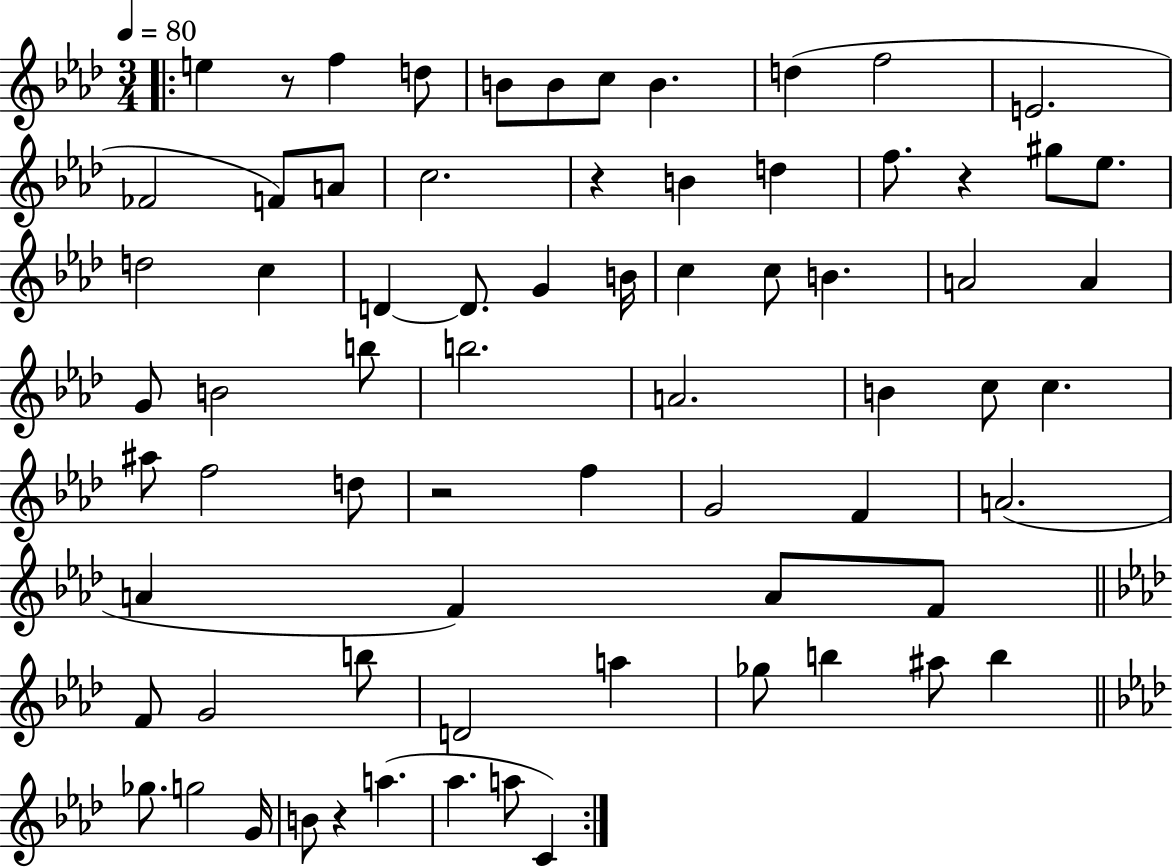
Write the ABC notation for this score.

X:1
T:
M:3/4
L:1/8
Q:1/4=80
K:Ab
|: =e2 z f2 =d | =B =B c =B3 | (=d2 f4 | =E6 |
_F4 =F) =A | c6 | z2 =B2 =d2 | f3/2 z2 ^g e3/2 |
=d4 c2 | =D2- =D3/2 G2 =B/2 | c2 c =B3 | =A4 =A2 |
G =B4 =b | =b6 | =A6 | =B2 c c3 |
^a f4 =d | z4 f2 | G4 F2 | (=A6 |
=A2 F2) =A F ||
K:Ab
F G4 =b | =D4 =a2 | _g =b2 ^a =b2 ||
K:Fm
_g3/2 =g4 =G/2 | =B z2 (=a3 | a3 =a C2) :|